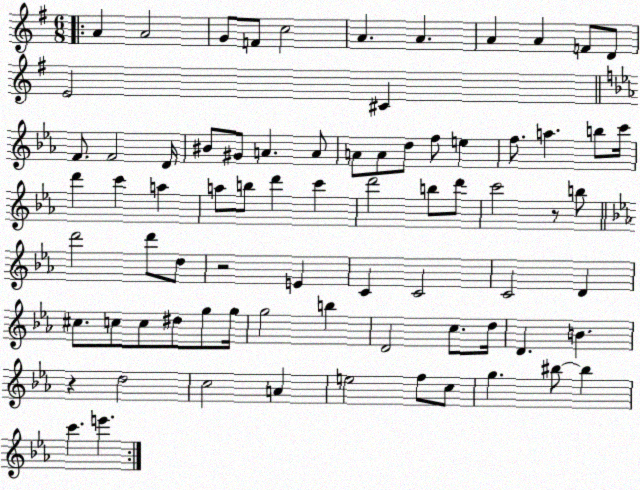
X:1
T:
M:6/8
L:1/8
K:G
|: A2 A4 | G =F c4 | A3 A3 | A2 A2 =F D |
E4 ^C2 ||
K:Eb
F3/2 F4 D/2 | ^B ^G =A3 =A | =A =A d f =e2 | f3/2 =a3 =b c'/2 |
d'2 c'2 =a2 | =a =b d'2 c'2 | d'4 =b d' | c'4 z =b ||
K:Eb
d'4 d' d | z4 =E2 | C2 C4 | C4 D2 |
^c3/2 =c =c ^d g g/2 | g4 =b2 | D4 c3/2 d/2 | D3 =B3 |
z2 d4 | c4 =A2 | =e4 f c | g3 ^b- ^b2 |
c'3 =e'3 :|